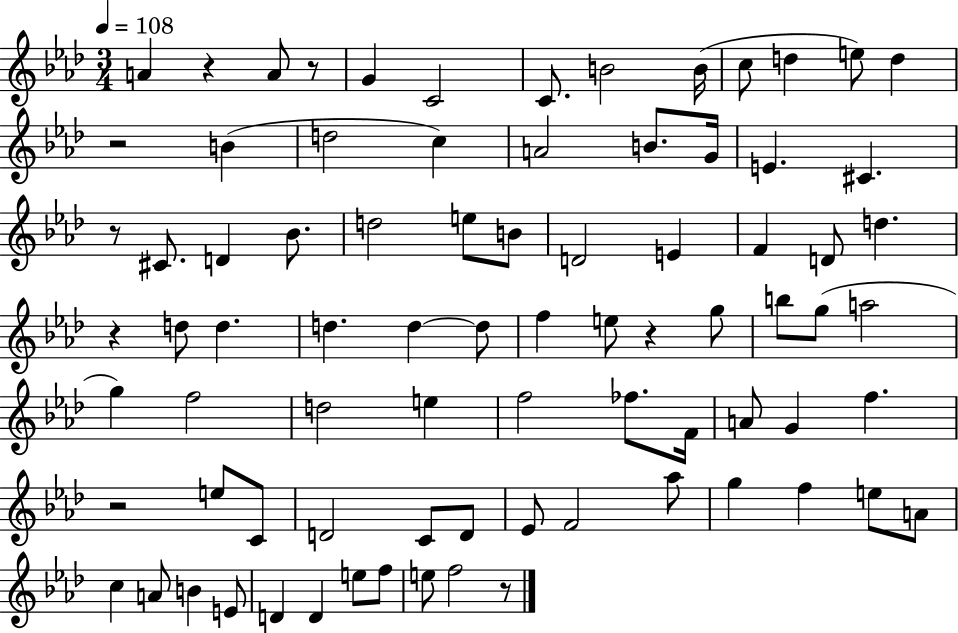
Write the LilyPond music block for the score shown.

{
  \clef treble
  \numericTimeSignature
  \time 3/4
  \key aes \major
  \tempo 4 = 108
  a'4 r4 a'8 r8 | g'4 c'2 | c'8. b'2 b'16( | c''8 d''4 e''8) d''4 | \break r2 b'4( | d''2 c''4) | a'2 b'8. g'16 | e'4. cis'4. | \break r8 cis'8. d'4 bes'8. | d''2 e''8 b'8 | d'2 e'4 | f'4 d'8 d''4. | \break r4 d''8 d''4. | d''4. d''4~ d''8 | f''4 e''8 r4 g''8 | b''8 g''8( a''2 | \break g''4) f''2 | d''2 e''4 | f''2 fes''8. f'16 | a'8 g'4 f''4. | \break r2 e''8 c'8 | d'2 c'8 d'8 | ees'8 f'2 aes''8 | g''4 f''4 e''8 a'8 | \break c''4 a'8 b'4 e'8 | d'4 d'4 e''8 f''8 | e''8 f''2 r8 | \bar "|."
}